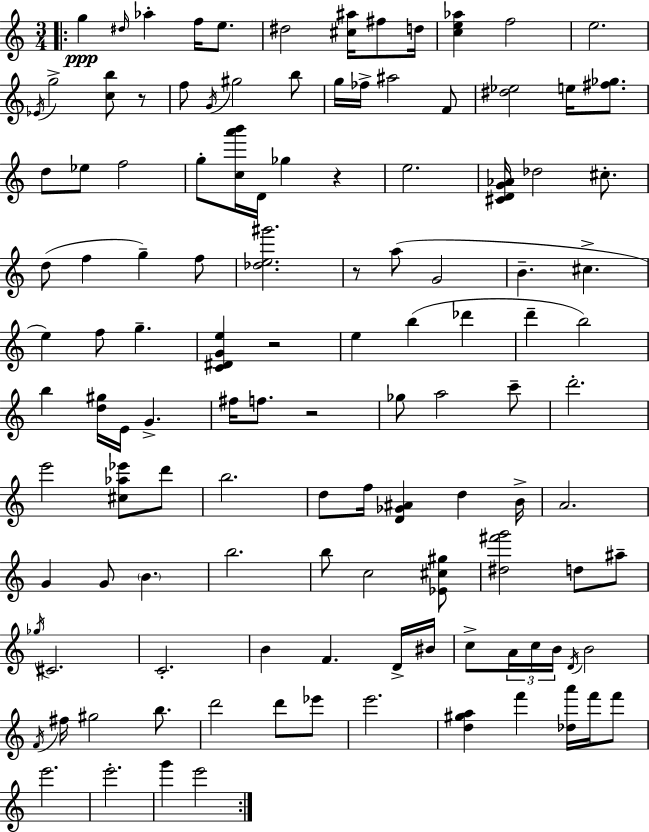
{
  \clef treble
  \numericTimeSignature
  \time 3/4
  \key c \major
  \repeat volta 2 { \bar ".|:" g''4\ppp \grace { dis''16 } aes''4-. f''16 e''8. | dis''2 <cis'' ais''>16 fis''8 d''16 | <c'' e'' aes''>4 f''2 | e''2. | \break \acciaccatura { ees'16 } g''2-> <c'' b''>8 r8 | f''8 \acciaccatura { g'16 } gis''2 b''8 | g''16 fes''16-> ais''2 f'8 | <dis'' ees''>2 e''16 <fis'' ges''>8. | \break d''8 ees''8 f''2 | g''8-. <c'' a''' b'''>16 d'16 ges''4 r4 | e''2. | <cis' d' g' aes'>16 des''2 cis''8.-. | \break d''8( f''4 g''4--) f''8 | <des'' e'' gis'''>2. | r8 a''8( g'2 | b'4.-- cis''4.-> | \break e''4) f''8 g''4.-- | <c' dis' g' e''>4 r2 | e''4 b''4( des'''4 | d'''4-- b''2) | \break b''4 <d'' gis''>16 e'16 g'4.-> | fis''16 f''8. r2 | ges''8 a''2 c'''8-- | d'''2.-. | \break e'''2 <cis'' aes'' ees'''>8 d'''8 | b''2. | d''8 f''16 <d' ges' ais'>4 d''4 b'16-> | a'2. | \break g'4 g'8 \parenthesize b'4. | b''2. | b''8 c''2 <ees' cis'' gis''>8 | <dis'' fis''' g'''>2 d''8 ais''8-- | \break \acciaccatura { ges''16 } cis'2. | c'2.-. | b'4 f'4. d'16-> bis'16 | c''8-> \tuplet 3/2 { a'16 c''16 b'16 } \acciaccatura { d'16 } b'2 | \break \acciaccatura { f'16 } fis''16 gis''2 b''8. | d'''2 d'''8 ees'''8 | e'''2. | <d'' gis'' a''>4 f'''4 <des'' a'''>16 f'''16 f'''8 | \break e'''2. | e'''2.-. | g'''4 e'''2 | }
}